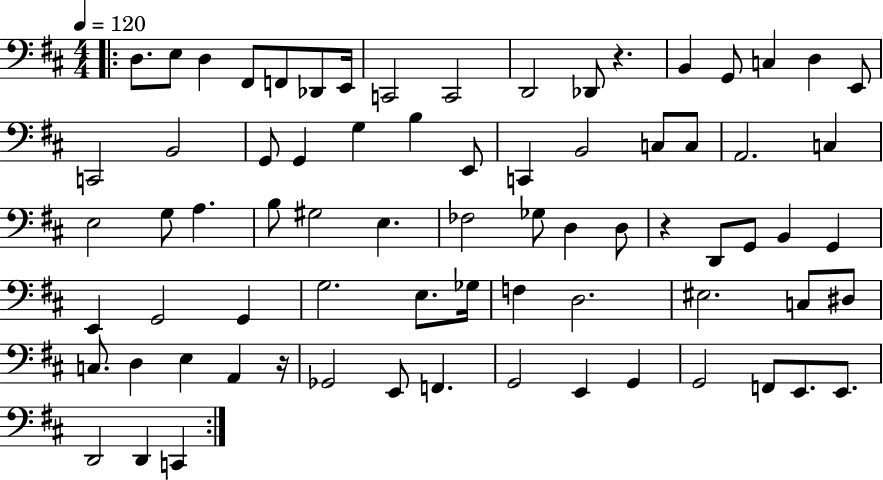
X:1
T:
M:4/4
L:1/8
Q:1/4=120
K:D clef=bass
|: D,3/2 E, D,2 F,, =F,, _D,, E,,/2 | =C,,4 =C,,4 | D,,4 _D,, z3 | B,,2 G,, =C,2 D,2 E,, |
=C,,4 B,,4 | G,, G,,2 G,2 B,2 E,, | =C,,2 B,,4 =C, =C, | A,,6 =C,2 |
E,4 G, A,3 | B, ^G,4 E,3 | _F,4 _G, D,2 D, | z2 D,, G,, B,,2 G,,2 |
E,,2 G,,4 G,,2 | G,6 E,3/2 _G,/2 | =F,2 D,6 | ^E,6 =C, ^D, |
=C,3/2 D,2 E,2 A,,2 z/2 | _G,,4 E,, =F,,3 | G,,4 E,,2 G,,2 | G,,4 =F,, E,,3/2 E,,3/2 |
D,,4 D,,2 =C,,2 :|